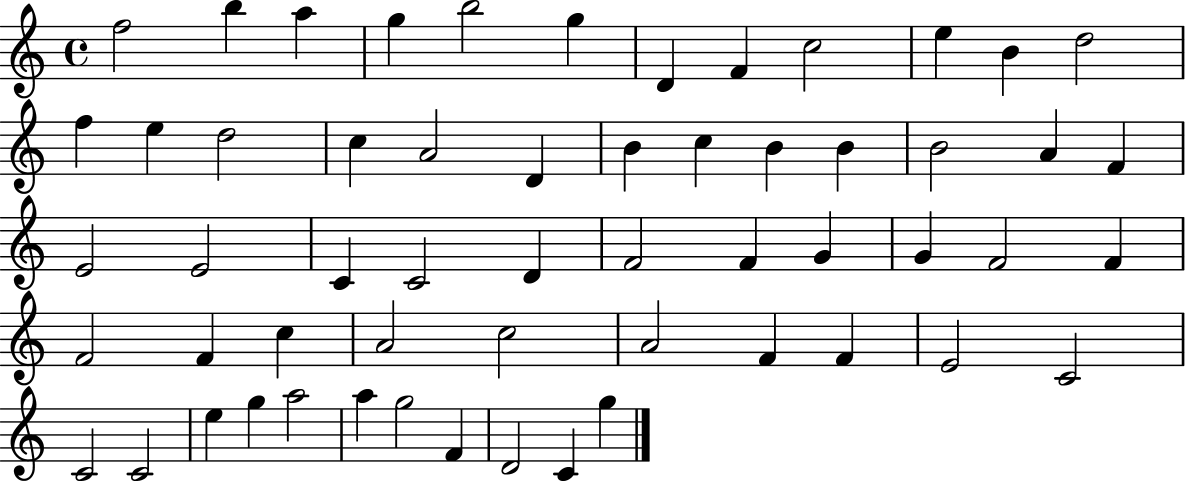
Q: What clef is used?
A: treble